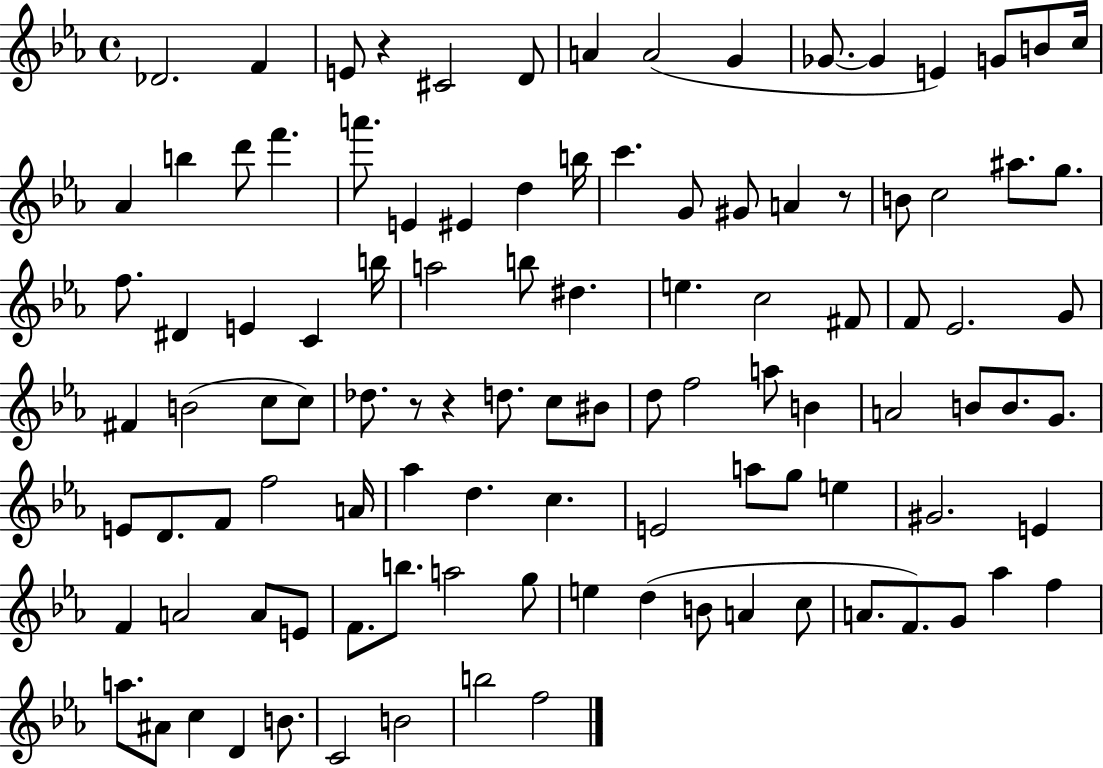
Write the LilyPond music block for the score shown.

{
  \clef treble
  \time 4/4
  \defaultTimeSignature
  \key ees \major
  des'2. f'4 | e'8 r4 cis'2 d'8 | a'4 a'2( g'4 | ges'8.~ ges'4 e'4) g'8 b'8 c''16 | \break aes'4 b''4 d'''8 f'''4. | a'''8. e'4 eis'4 d''4 b''16 | c'''4. g'8 gis'8 a'4 r8 | b'8 c''2 ais''8. g''8. | \break f''8. dis'4 e'4 c'4 b''16 | a''2 b''8 dis''4. | e''4. c''2 fis'8 | f'8 ees'2. g'8 | \break fis'4 b'2( c''8 c''8) | des''8. r8 r4 d''8. c''8 bis'8 | d''8 f''2 a''8 b'4 | a'2 b'8 b'8. g'8. | \break e'8 d'8. f'8 f''2 a'16 | aes''4 d''4. c''4. | e'2 a''8 g''8 e''4 | gis'2. e'4 | \break f'4 a'2 a'8 e'8 | f'8. b''8. a''2 g''8 | e''4 d''4( b'8 a'4 c''8 | a'8. f'8.) g'8 aes''4 f''4 | \break a''8. ais'8 c''4 d'4 b'8. | c'2 b'2 | b''2 f''2 | \bar "|."
}